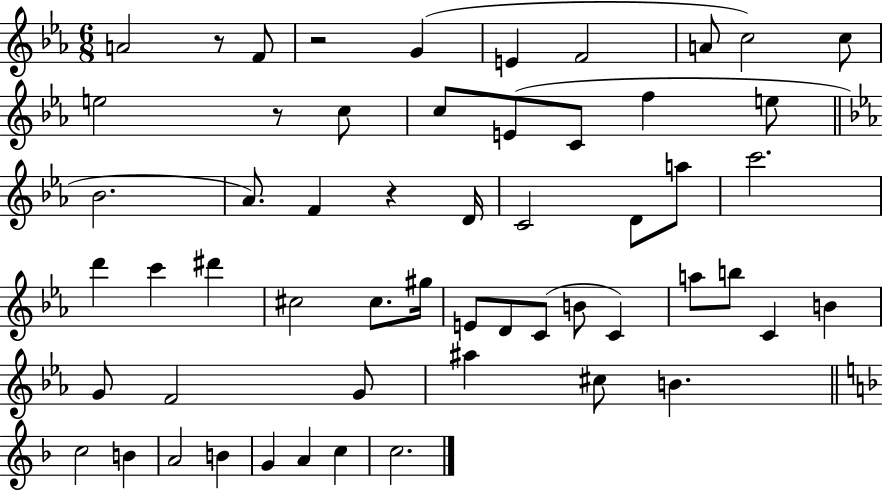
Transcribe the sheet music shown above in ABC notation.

X:1
T:
M:6/8
L:1/8
K:Eb
=A4 z F | z4 (G2 | =E2 F4 | =A c4) c |
=e4 z c | c (=E C f2 =e ||
K:Eb
B6 | A3/2) F2 z2 D/2 | C4 D =a | c'6 |
d'2 c'2 ^d'2 | ^c4 ^c3/2 ^g/2 | =E D (C =B C2) | =a =b C2 =B2 |
G F4 G | ^a2 ^c =B3 ||
K:Dm
c4 =B2 | A4 =B2 | G2 A2 c2 | c6 |]